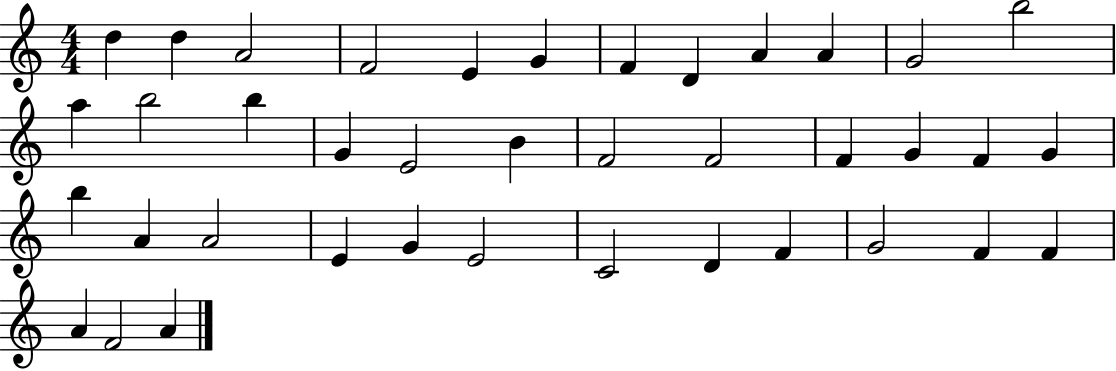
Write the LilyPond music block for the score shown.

{
  \clef treble
  \numericTimeSignature
  \time 4/4
  \key c \major
  d''4 d''4 a'2 | f'2 e'4 g'4 | f'4 d'4 a'4 a'4 | g'2 b''2 | \break a''4 b''2 b''4 | g'4 e'2 b'4 | f'2 f'2 | f'4 g'4 f'4 g'4 | \break b''4 a'4 a'2 | e'4 g'4 e'2 | c'2 d'4 f'4 | g'2 f'4 f'4 | \break a'4 f'2 a'4 | \bar "|."
}